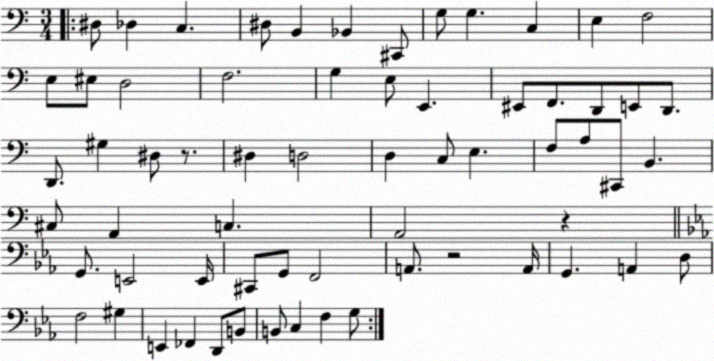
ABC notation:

X:1
T:
M:3/4
L:1/8
K:C clef=bass
|: ^D, _D,2 C,3 | ^D, B,,2 _B,,2 ^C,, | G, G,3 C,2 | E,2 F,4 |
E, ^E, D,4 | F,6 | G,2 E, E,,3 | ^E,, F,,3/2 D,, =E,, D,,3/2 |
D,,3/2 ^G,2 ^D, z3/2 | ^D,2 =D,4 | D,2 C, E,3 | F, A, ^C,, B,,3 |
^C, A,,2 =C,3 | A,,4 z2 ||
K:Eb clef=bass
G,,3/2 =E,,4 =E,,/2 | ^C,, G,, F,,4 | =A,,3/2 z4 =A,,/2 | G,,3 =A,,2 D, |
F,4 ^G,2 | =E,,2 _F,,2 D,, =B,, | =B,, C,2 F,2 G, :|